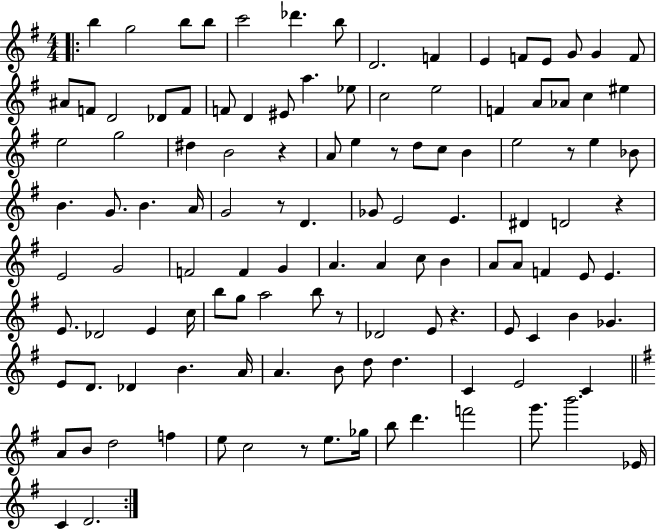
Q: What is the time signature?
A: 4/4